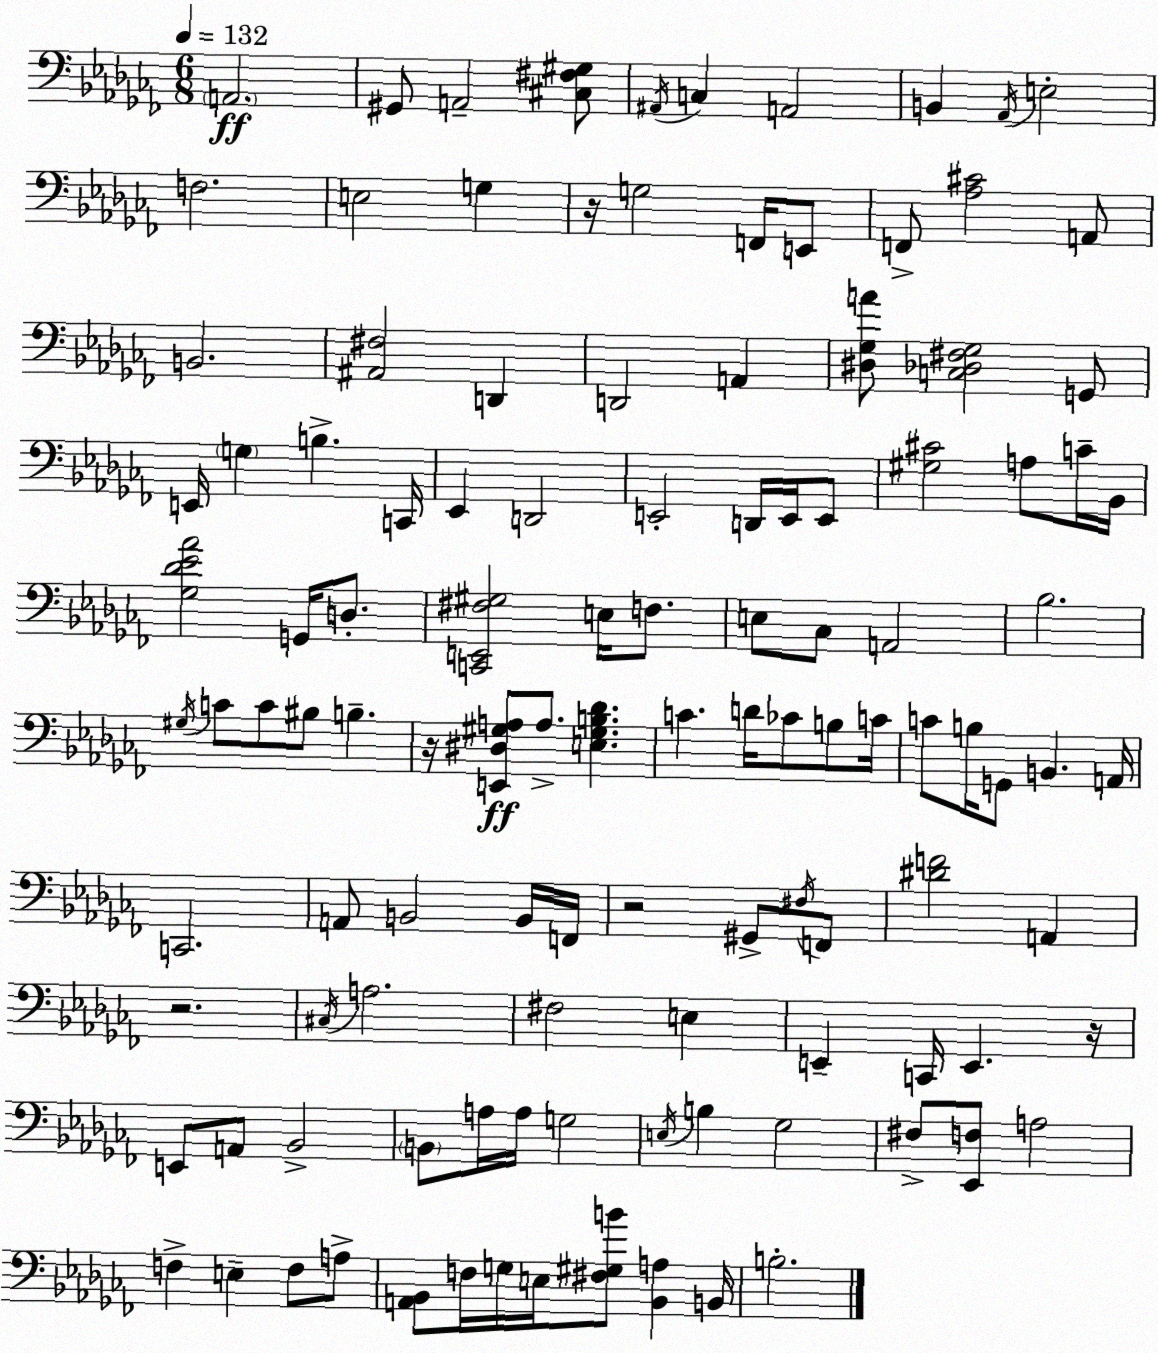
X:1
T:
M:6/8
L:1/8
Q:1/4=132
K:Abm clef=bass
!ff!=A,,6 | ^G,, !tenuto!=A,,4 [^C,^F,^G,] | {/^A,,/2} =C,2 =A,,4 | =B,,2 {/A,,/2} .=E,4 |
=F,6 | =E,4 =G,2 | z/2 =G,4 =F,,/2 =E,, | !accent!=F,, [A,^C]4 =A,, |
=B,,6 | [^A,,^F,]4 =D,,2 | =D,,4 =A,,2 | [^D,G,=A] [=C,_D,^F,G,]4 =G,, |
=E,,/2 =G,2 !accent!=B,3 =C,,/2 | E,,2 =D,,4 | .=E,,4 =D,,/2 =E,,/2 =E,, | [^G,^C]4 =A, !tenuto!=C/2 B,,/2 |
[G,DEA]4 =G,,/2 .=D,3/2 | [=C,,=E,,^F,^G,]4 =E,/2 =F,3/2 | =E, C, =A,,4 | B,6 |
{/^G,/2} =C =C ^B, !tenuto!=B,3 | z/2 !ff![=E,,^D,^G,=A,] !accent!=A,3/2 [=E,^G,=B,_D]3 | =C3 =D/2 _C =B, =C/2 | =C =B,/2 =G,, =B,,3 =A,,/2 |
=C,,6 | =A,, =B,,4 =B,,/2 =F,,/2 | z4 !accent!^G,, {/^F,/2} =F,, | [^D=F]4 =A,,2 |
z6 | {/^C,/2} =A,6 | ^F,4 =E,2 | !tenuto!=E,,2 =C,,/2 =E,,3 z/2 |
=E,, =A,, !accent!B,,4 | =B,, =A,/2 =A,/2 =G,4 | {/=E,/2} =B,2 G,4 | !accent!^F, [E,,=F,] =A,4 |
!accent!=F,2 !tenuto!=E,2 =F, !accent!=A, | [=A,,B,,] =F,/2 =G,/2 =E,/2 [^F,^G,=B] [_B,,=A,]2 =B,,/2 | .=B,6 |]